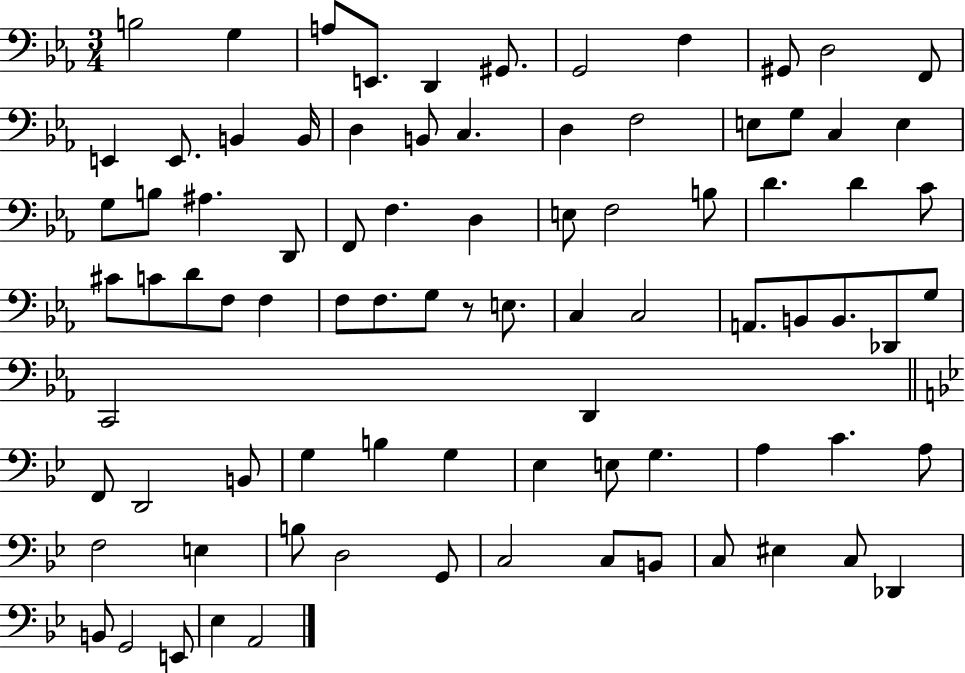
X:1
T:
M:3/4
L:1/8
K:Eb clef=bass
=B,4 G,2 | =A, =E,,3/2 D,,2 ^G,,3/2 | G,,4 F,2 | ^G,, D,4 F,, |
=E,,2 =E,,3/2 =B,,2 =B,,/2 | D,2 =B,, C,3 | D,2 F,4 | =E, G, C,2 =E,2 |
G, =B, ^A,3 D,, | F,, F,3 D,2 | =E, F,4 =B, | D3 D2 C |
^C =C D F, F,2 | F, F,3/2 G, z =E,3/2 | C,2 C,4 | =A,,3/2 =B,, =B,,3/2 _D,, G, |
C,,4 D,,2 ||
K:Bb clef=bass
F,, D,,4 =B,, | G,2 =B,2 G,2 | E,2 =E, G,3 | A,2 C3 A, |
F,4 =E,2 | =B, D,4 G,, | C,4 C, =B,, | C, ^E,2 C, _D,,2 |
=B,, G,,4 =E,, | E,2 A,,4 |]